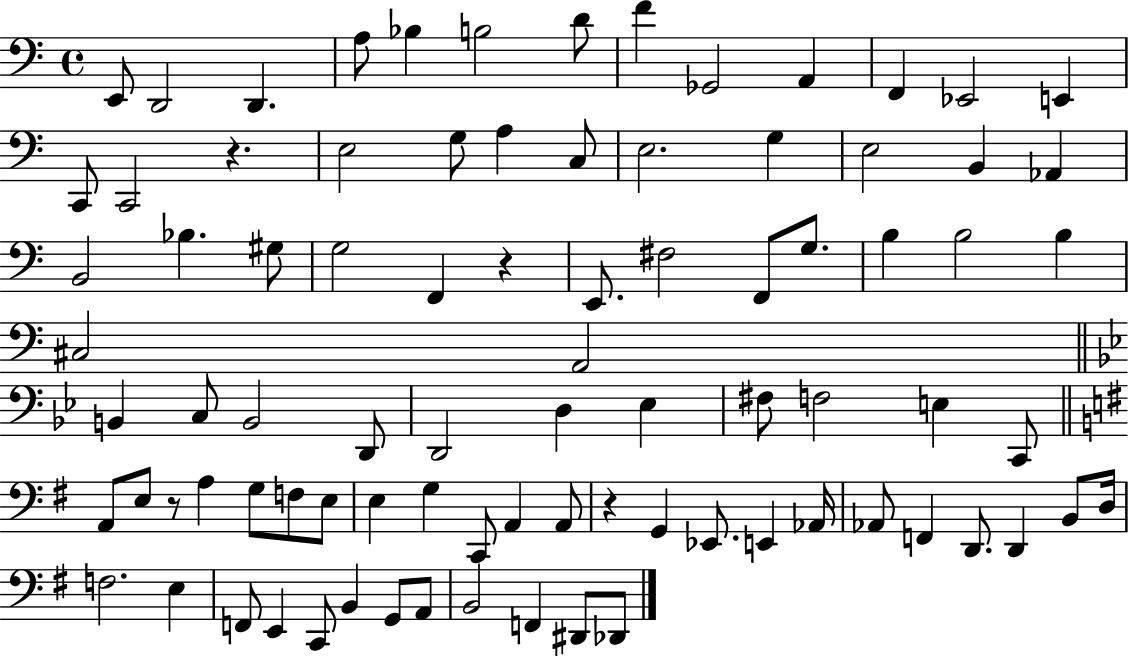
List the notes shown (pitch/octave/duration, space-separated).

E2/e D2/h D2/q. A3/e Bb3/q B3/h D4/e F4/q Gb2/h A2/q F2/q Eb2/h E2/q C2/e C2/h R/q. E3/h G3/e A3/q C3/e E3/h. G3/q E3/h B2/q Ab2/q B2/h Bb3/q. G#3/e G3/h F2/q R/q E2/e. F#3/h F2/e G3/e. B3/q B3/h B3/q C#3/h A2/h B2/q C3/e B2/h D2/e D2/h D3/q Eb3/q F#3/e F3/h E3/q C2/e A2/e E3/e R/e A3/q G3/e F3/e E3/e E3/q G3/q C2/e A2/q A2/e R/q G2/q Eb2/e. E2/q Ab2/s Ab2/e F2/q D2/e. D2/q B2/e D3/s F3/h. E3/q F2/e E2/q C2/e B2/q G2/e A2/e B2/h F2/q D#2/e Db2/e